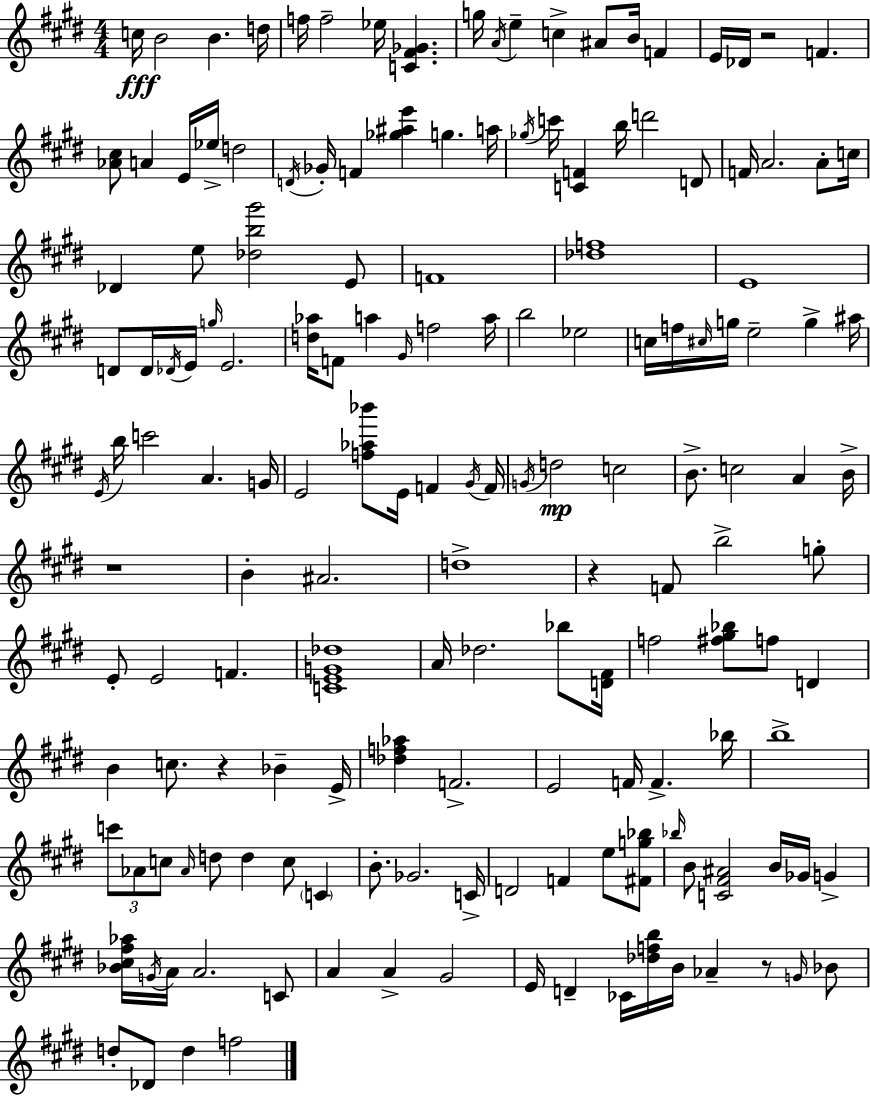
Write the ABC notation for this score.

X:1
T:
M:4/4
L:1/8
K:E
!fff!=c/2 B4 B3 =d/2 | =f/2 !tenuto!=f4 _e/2 [=C^F_G]3 | =g/2 {/A/2} !tenuto!e2 !accent!=c2 ^A B/2 =F2 | E/2 _D/2 z4 =F3 |
[_Ac] =A2 E/2 !accent!_e/2 =d4 | {/=D/2} ._G/2 =F2 [_g^ae']2 =g3 =a/2 | {/_g/2} =c'/2 [=C=F]2 b/2 =d'4 =D | =F/2 A6 .A =c/2 |
_D2 e [_dbg']4 E | =F8 | [_d=f]8 | E8 |
=D =D/2 {/_D/2} E/2 {=g/2} E6 | [=d_a]/2 =F =a2 {G/2} =f4 =a/2 | b4 _e4 | =c/2 =f/2 {^c/2} =g/2 !tenuto!e4 !accent!=g2 ^a/2 |
{/E/2} b/2 =c'4 A3 =G/2 | E4 [=f_a_b'] E/2 =F2 {/G/2} =F/2 | {/=G/2} !mp!=d4 =c4 | !accent!B3/2 =c4 A2 !accent!B/2 |
z8 | .B2 ^A6 | !accent!=d8 | z2 =F !accent!b4 .=g |
.E E4 =F3 | [=CE=G_d]8 | A/2 _d6 _b [=DF]/2 | =f4 [^fg_b] =f =D2 |
B2 =c3/2 z2 !tenuto!_B2 !accent!E/2 | [_d=f_a]2 !accent!=F6 | E4 =F/2 !accent!=F3 _b/2 | !accent!b8 |
(3=c' _A =c {_A/2} =d =d2 =c =C2 | .B3/2 _G6 !accent!=C/2 | =D4 =F2 e [^F=g_b] | {_b/2} =B [=CF^A]4 =B/2 _G/2 !accent!=G2 |
[_Bcf_a]/2 {/=G/2} =A/2 =A6 =C | A2 !accent!A2 G4 | E/2 !tenuto!=D2 _C/2 [_d=fb]/2 B/2 !tenuto!_A2 z {=G/2} _B | .=d _D =d2 =f4 |]